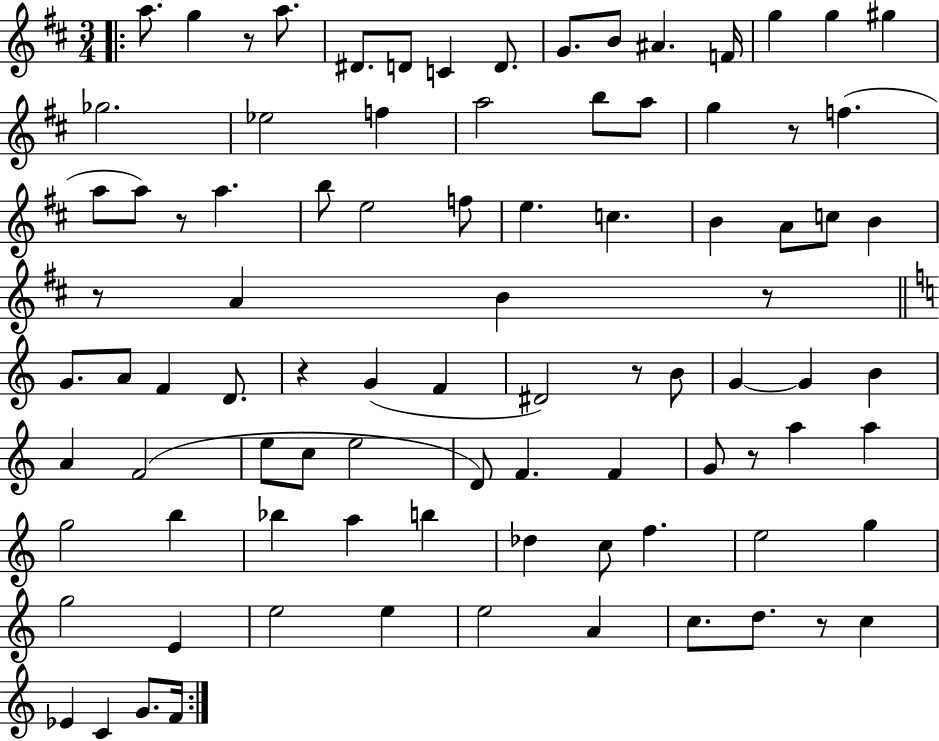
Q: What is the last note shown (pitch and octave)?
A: F4